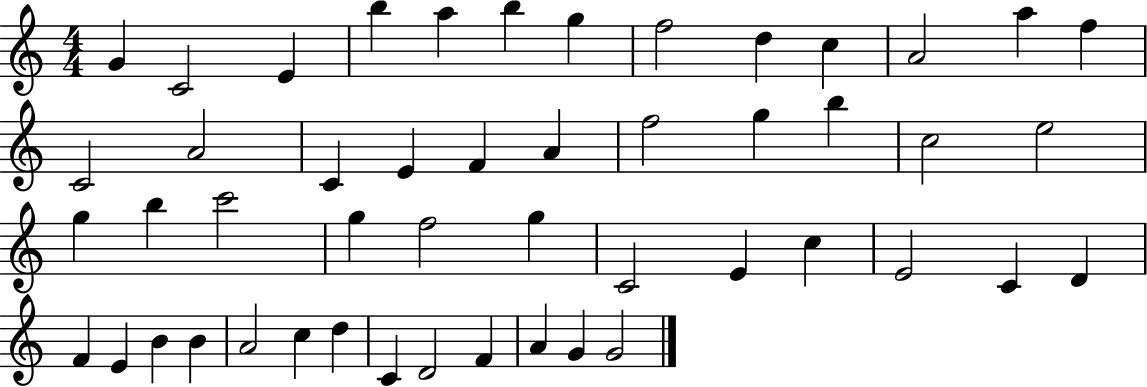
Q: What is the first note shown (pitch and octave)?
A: G4